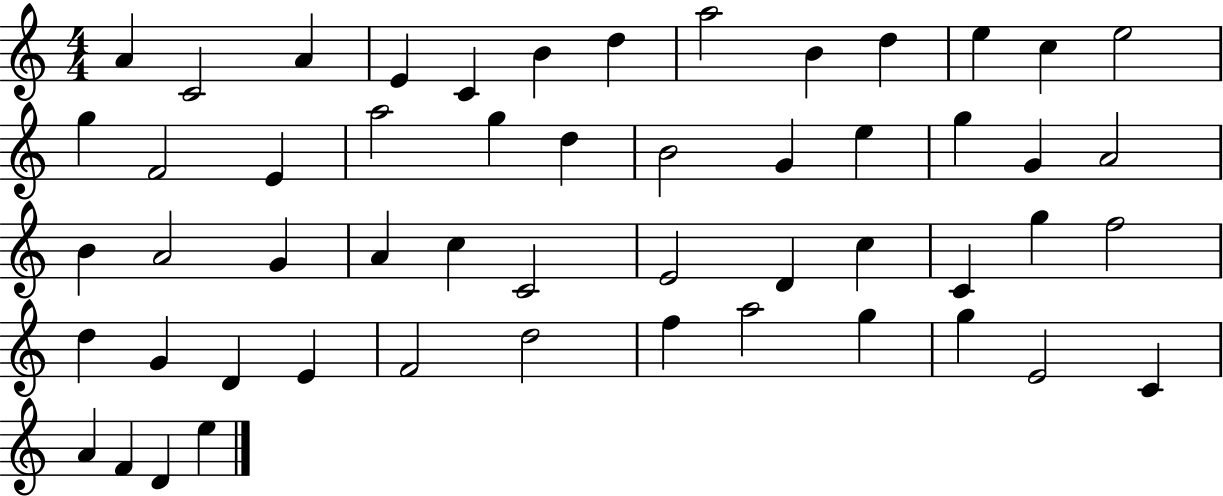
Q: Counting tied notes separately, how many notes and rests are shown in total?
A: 53